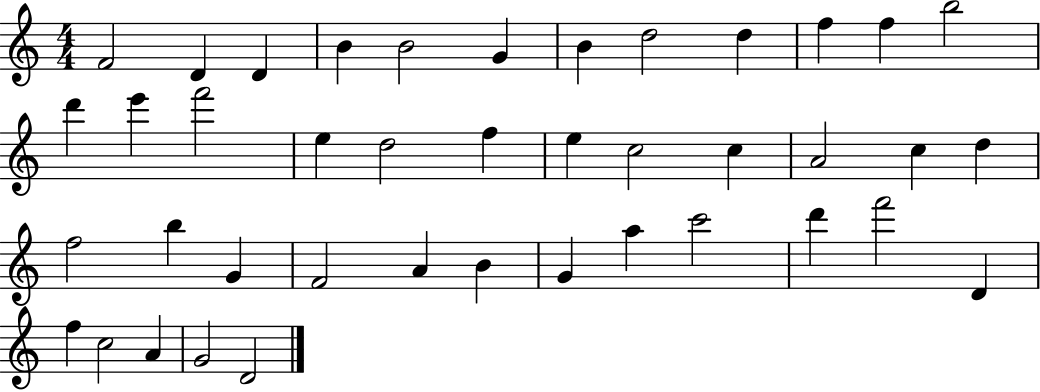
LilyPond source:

{
  \clef treble
  \numericTimeSignature
  \time 4/4
  \key c \major
  f'2 d'4 d'4 | b'4 b'2 g'4 | b'4 d''2 d''4 | f''4 f''4 b''2 | \break d'''4 e'''4 f'''2 | e''4 d''2 f''4 | e''4 c''2 c''4 | a'2 c''4 d''4 | \break f''2 b''4 g'4 | f'2 a'4 b'4 | g'4 a''4 c'''2 | d'''4 f'''2 d'4 | \break f''4 c''2 a'4 | g'2 d'2 | \bar "|."
}